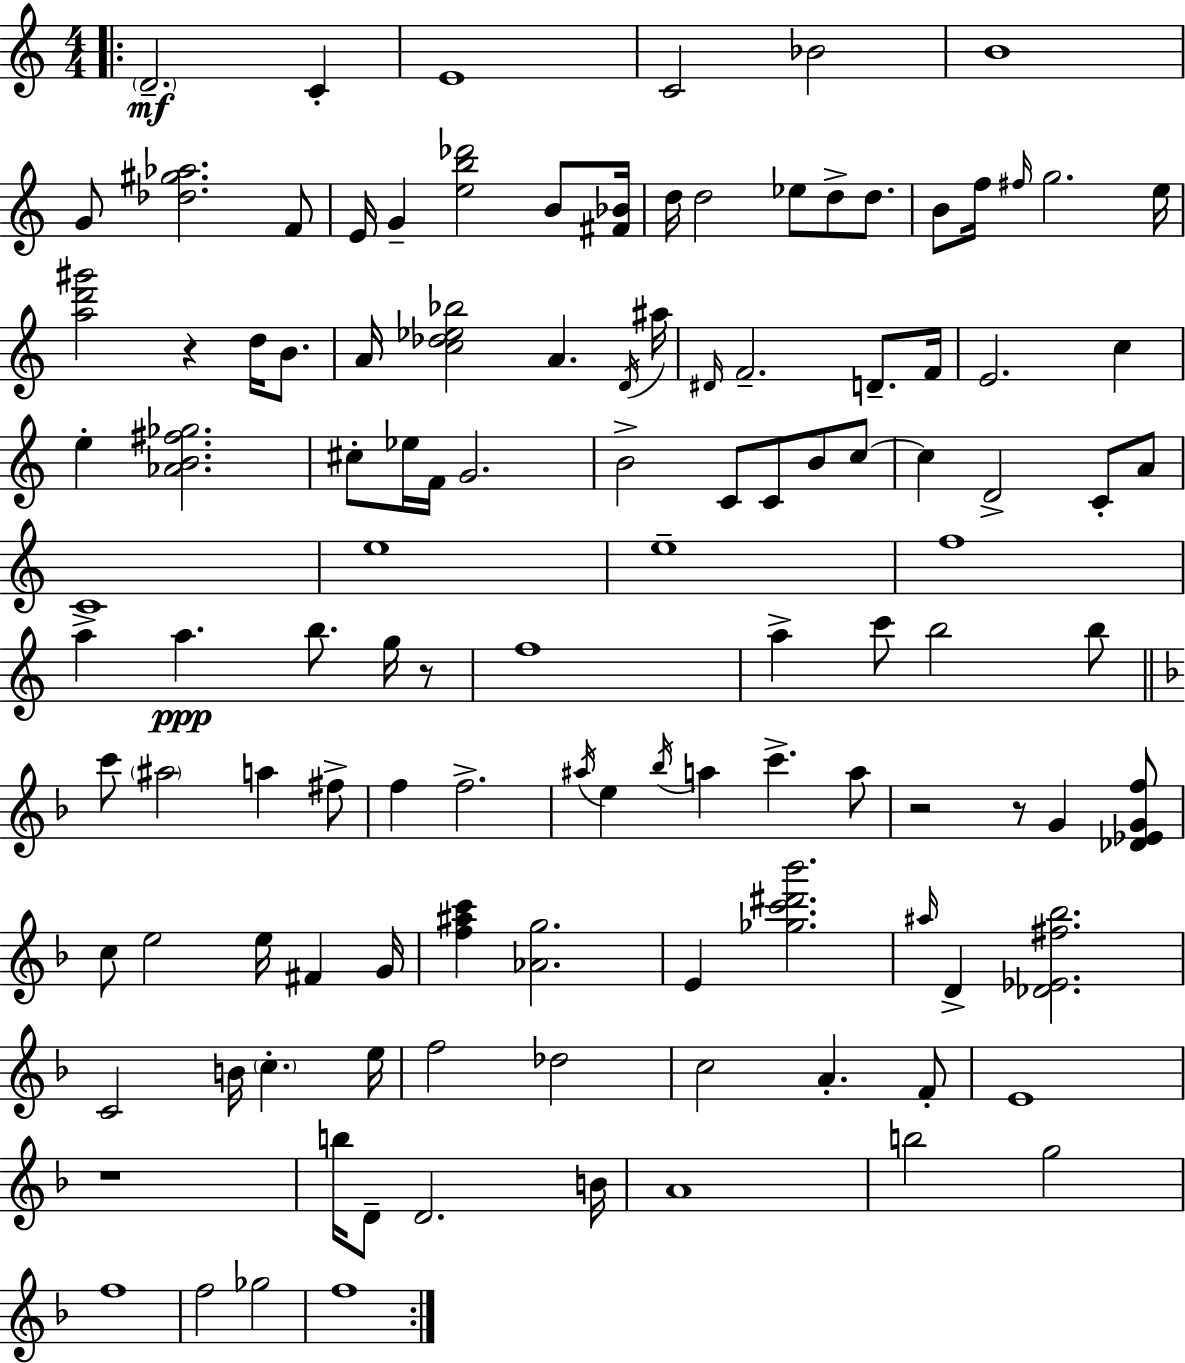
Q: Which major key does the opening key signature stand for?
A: C major